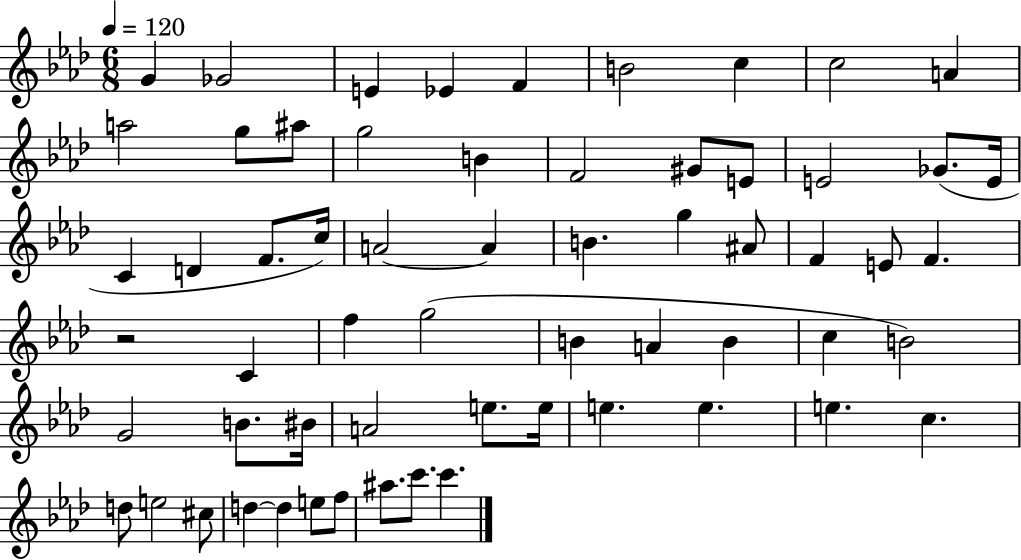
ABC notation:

X:1
T:
M:6/8
L:1/8
Q:1/4=120
K:Ab
G2 _G4 | =E2 _E2 F2 | =B4 c2 | c4 =A2 |
=a4 g ^a | g4 =B2 | F4 ^G =E | =E4 (_G3/2 =E/2 |
C2 =D2 F3/2 c/2) | =A4- =A2 | =B3 g2 ^A | F2 =E F3 |
z4 C2 | f2 (g4 | =B2 =A2 =B2 | c2 =B4) |
G4 =B3/2 ^B/2 | =A4 =e3/2 =e/2 | =e3 =e3 | =e3 c3 |
=d =e4 ^c | =d2- =d2 =e f | ^a3/2 c'3/2 c'3 |]